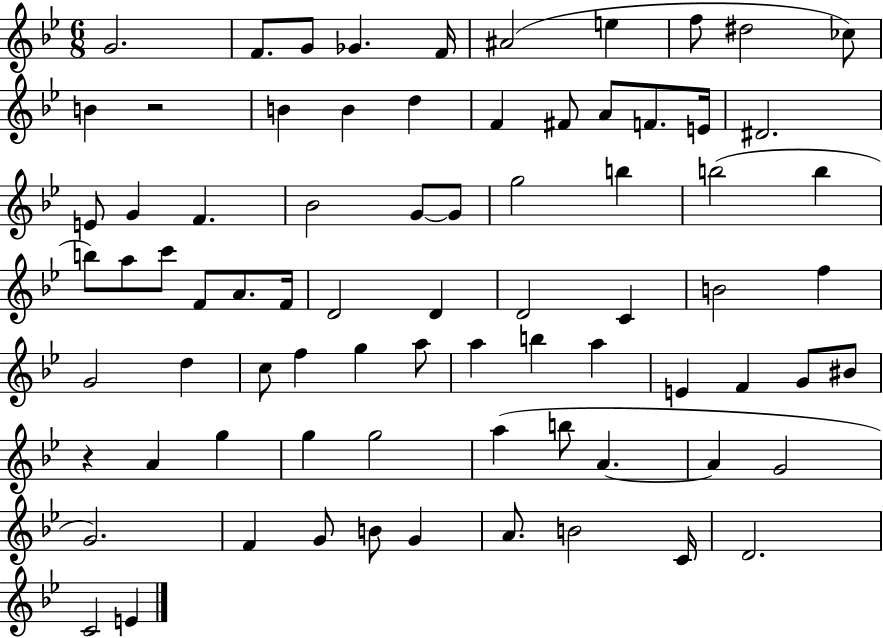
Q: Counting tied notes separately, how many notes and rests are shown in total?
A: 77